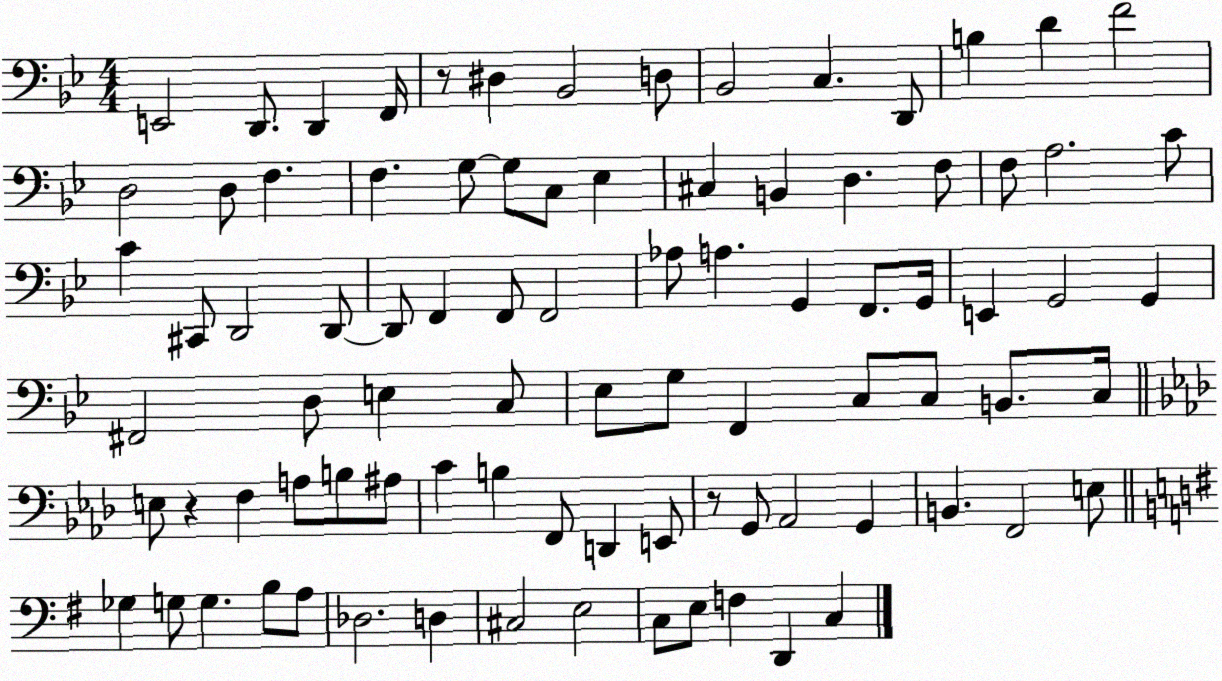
X:1
T:
M:4/4
L:1/8
K:Bb clef=bass
=E,,4 D,,3/2 D,,2 F,,/2 | z ^D,2 B,,4 =D, | B,,4 C,3 D,, | =B,2 D2 F4 |
D,4 D, F,3 | F,3 G,- G, C, E,2 | ^C,2 =B,,2 D,3 F, | F, A,6 C |
C2 ^C,, D,,4 D,,- | D,, F,,2 F,, F,,4 | _A, =A,3 G,,2 F,,3/2 G,,/2 | =E,,2 G,,4 G,,2 |
^F,,4 D, =E,2 C, | E, G, F,,2 C, C, =B,,3/2 C,/2 ||
K:Fm clef=bass
=E, z2 F,2 =A, =B, ^A, | C2 =B,2 F,, =D,,2 =E,, | z G,, A,,4 G,,2 | =B,,3 F,,4 =E, ||
K:G clef=bass
_G,2 =G, =G,3 B, A, | _D,6 =D,2 | ^C,4 E,4 | C, E, =F,2 D,,2 C,2 |]